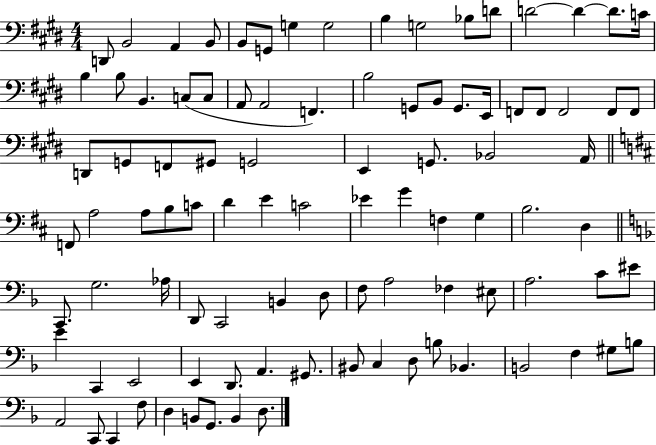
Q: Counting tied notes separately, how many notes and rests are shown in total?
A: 96